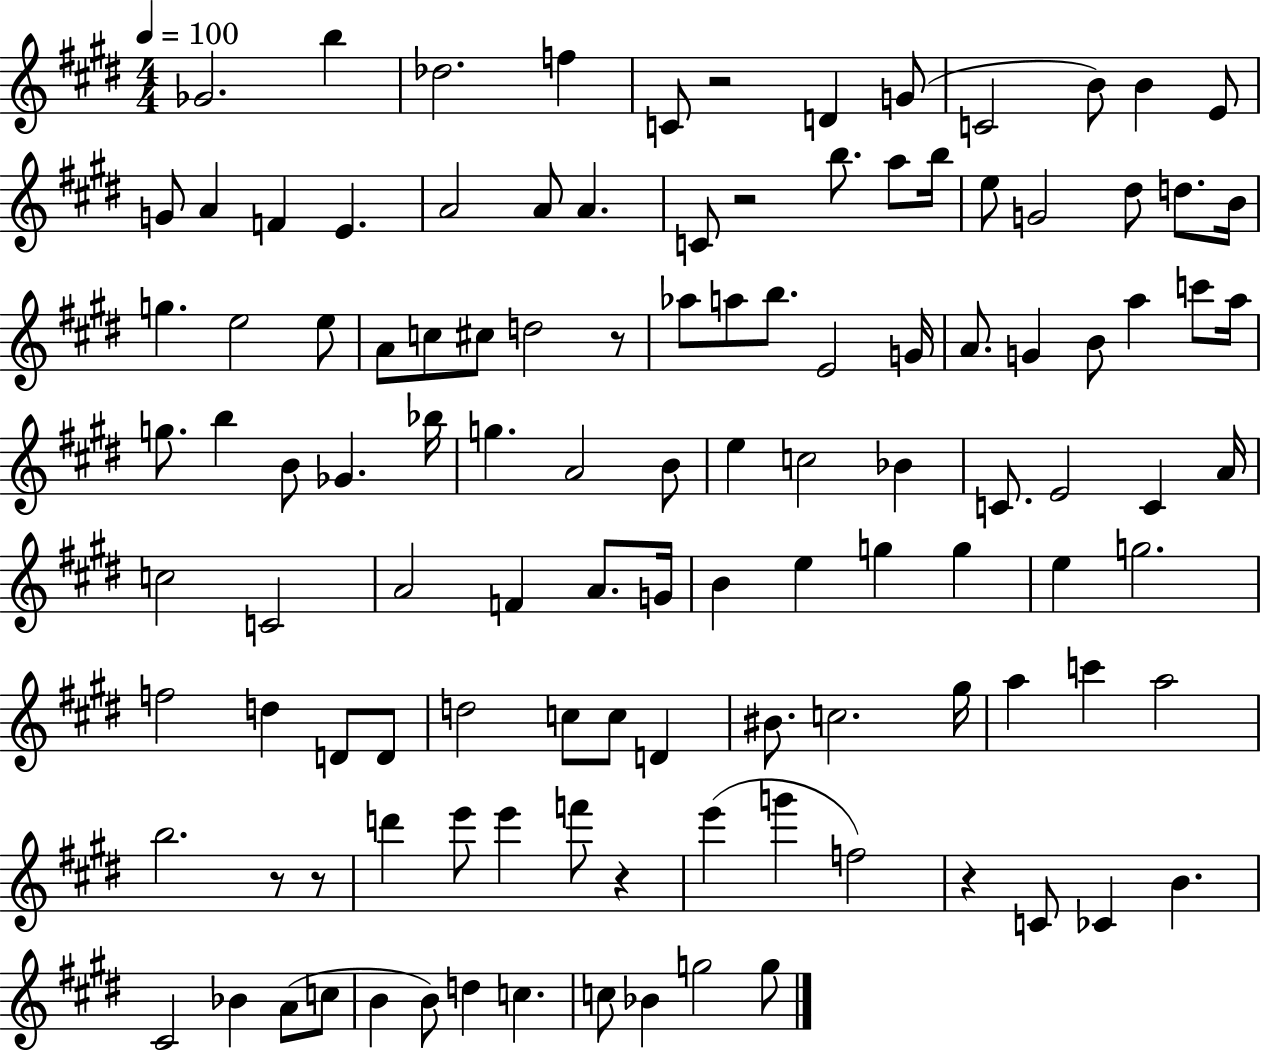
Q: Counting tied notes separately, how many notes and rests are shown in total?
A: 116